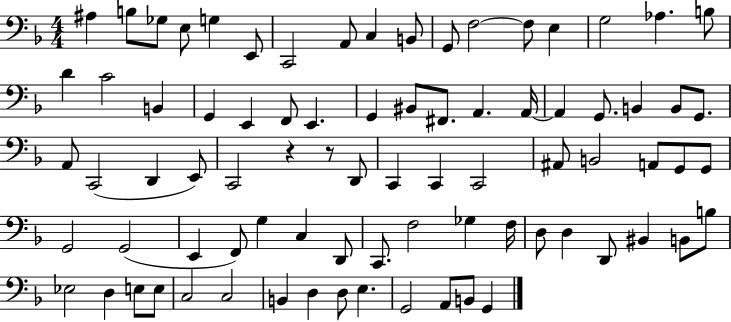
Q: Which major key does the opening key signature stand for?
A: F major